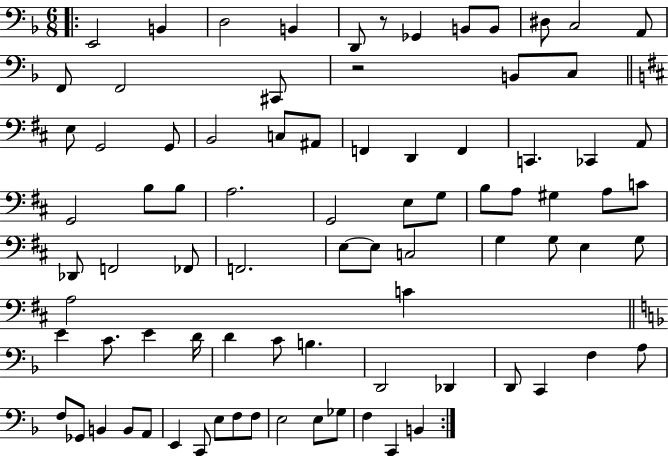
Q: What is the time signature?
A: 6/8